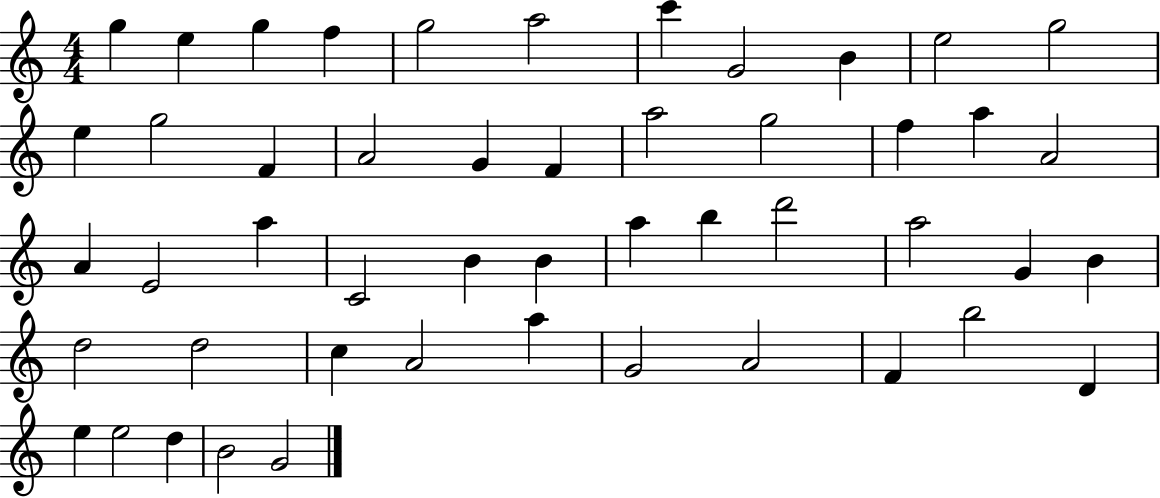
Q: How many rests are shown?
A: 0